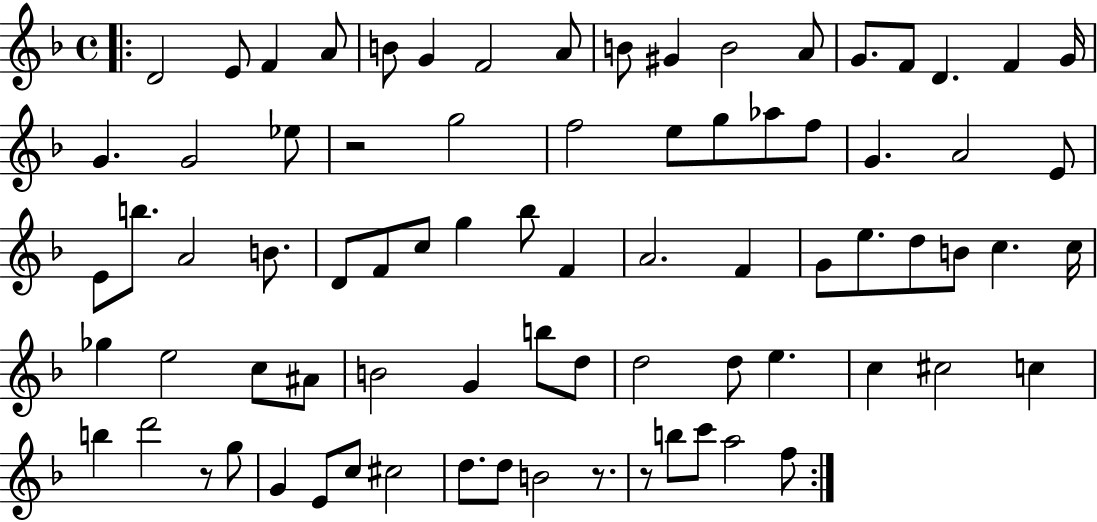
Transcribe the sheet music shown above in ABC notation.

X:1
T:
M:C
L:1/8
K:F
|: D4 E F2 A | =B G2 F4 A | =B ^G2 =B4 A | G3/2 F D3 F2 G/2 |
G3 G4 _e | z4 g4 | f4 e g _a f | G3 A4 E |
E =b3/2 A4 =B3/2 | D F c g2 b F2 | A6 F2 | G e3/2 d =B c3 c/2 |
_g2 e4 c ^A | =B4 G2 =b d | d4 d e3 | c2 ^c4 =c2 |
=b2 d'4 z g | G2 E c ^c4 | d3/2 d =B4 z3/2 | z =b c' a4 f :|